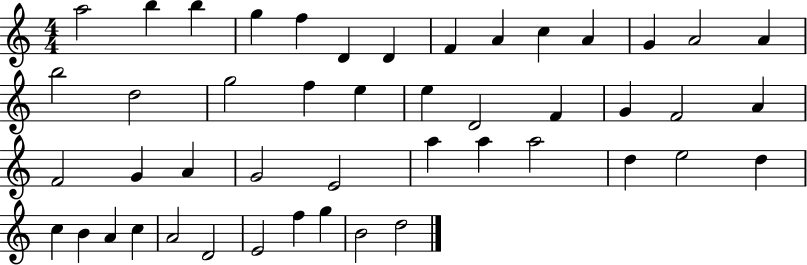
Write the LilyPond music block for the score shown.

{
  \clef treble
  \numericTimeSignature
  \time 4/4
  \key c \major
  a''2 b''4 b''4 | g''4 f''4 d'4 d'4 | f'4 a'4 c''4 a'4 | g'4 a'2 a'4 | \break b''2 d''2 | g''2 f''4 e''4 | e''4 d'2 f'4 | g'4 f'2 a'4 | \break f'2 g'4 a'4 | g'2 e'2 | a''4 a''4 a''2 | d''4 e''2 d''4 | \break c''4 b'4 a'4 c''4 | a'2 d'2 | e'2 f''4 g''4 | b'2 d''2 | \break \bar "|."
}